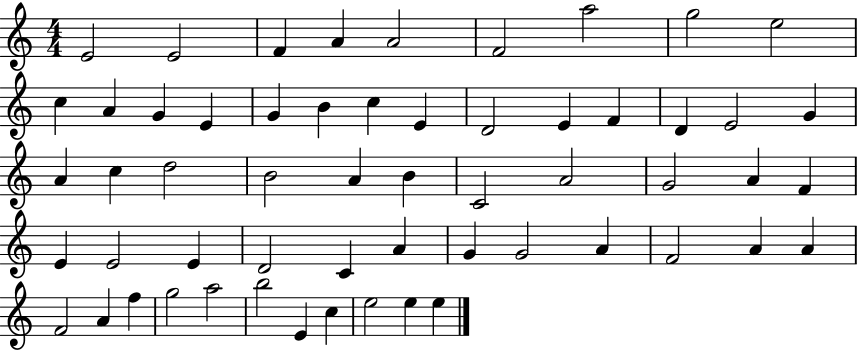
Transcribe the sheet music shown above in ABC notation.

X:1
T:
M:4/4
L:1/8
K:C
E4 E4 | F2 A2 A4 | F4 a4 | g4 e4 |
c2 A2 G2 E2 | G2 B2 c2 E2 | D4 E2 F2 | D2 E4 G2 |
A2 c2 d4 | B4 A2 B2 | C4 A4 | G4 A2 F2 |
E2 E4 E2 | D4 C2 A2 | G2 G4 A2 | F4 A2 A2 |
F4 A2 f2 | g4 a4 | b4 E2 c2 | e4 e2 e2 |]